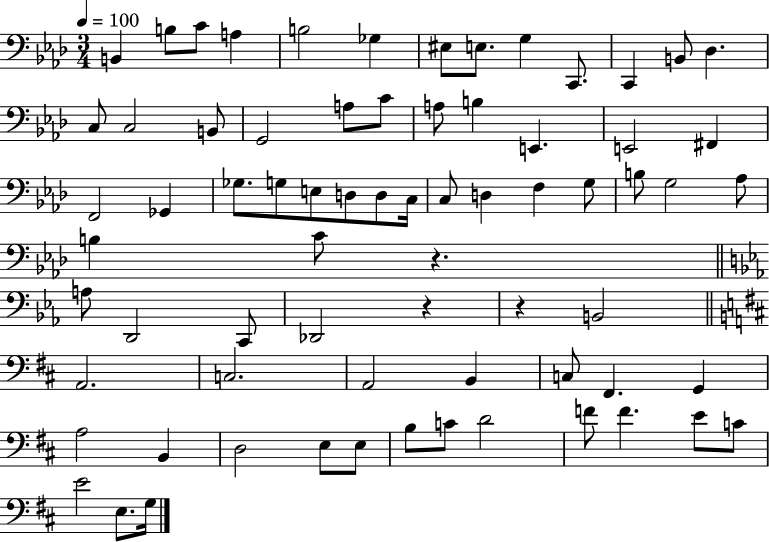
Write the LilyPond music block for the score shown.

{
  \clef bass
  \numericTimeSignature
  \time 3/4
  \key aes \major
  \tempo 4 = 100
  b,4 b8 c'8 a4 | b2 ges4 | eis8 e8. g4 c,8. | c,4 b,8 des4. | \break c8 c2 b,8 | g,2 a8 c'8 | a8 b4 e,4. | e,2 fis,4 | \break f,2 ges,4 | ges8. g8 e8 d8 d8 c16 | c8 d4 f4 g8 | b8 g2 aes8 | \break b4 c'8 r4. | \bar "||" \break \key c \minor a8 d,2 c,8 | des,2 r4 | r4 b,2 | \bar "||" \break \key b \minor a,2. | c2. | a,2 b,4 | c8 fis,4. g,4 | \break a2 b,4 | d2 e8 e8 | b8 c'8 d'2 | f'8 f'4. e'8 c'8 | \break e'2 e8. g16 | \bar "|."
}